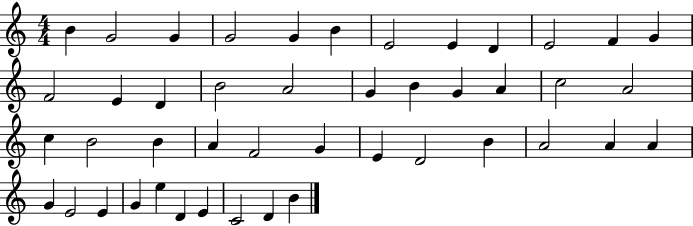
B4/q G4/h G4/q G4/h G4/q B4/q E4/h E4/q D4/q E4/h F4/q G4/q F4/h E4/q D4/q B4/h A4/h G4/q B4/q G4/q A4/q C5/h A4/h C5/q B4/h B4/q A4/q F4/h G4/q E4/q D4/h B4/q A4/h A4/q A4/q G4/q E4/h E4/q G4/q E5/q D4/q E4/q C4/h D4/q B4/q